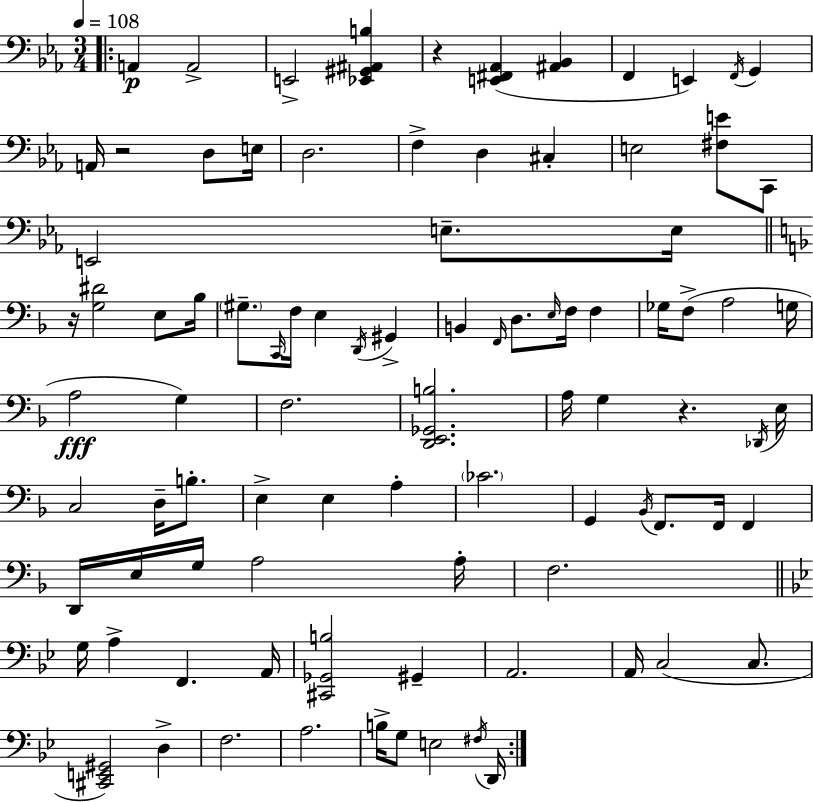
X:1
T:
M:3/4
L:1/8
Q:1/4=108
K:Eb clef=bass
|: !p!=A,,2 !accent!=A,,4 | !accent!=E,,4 [_E,,^G,,^A,,=B,]2 | z2 ([=E,,^F,,A,,]2 [^A,,B,,]2 | F,,2 =E,,2) {/F,,/2} G,,2 |
=A,,/2 z4 D, =E,/2 | D,6 | !accent!F,2 D,2 .^C,2 | =E,4 [^F,=E] C,, |
=E,,4 !tenuto!=E,3/2 =E,/2 ||
K:F clef=bass
z/2 [G,^D]4 E, B,/2 | !tenuto!^G,3/2 {C,,/2} F,/2 E,2 {/D,,/2} !accent!^G,,2 | =B,,2 {F,,/2} D,3/2 {E,/2} F,/2 F,2 | _G,/2 (!accent!F, A,4 =G,/2 |
!fff!A,4 G,2) | F,6 | [D,,E,,_G,,=B,]6 | A,/2 G,2 z3 {/_D,,/2} E,/2 |
C,4 !tenuto!D,/2 .=B,3/2 | !accent!E,2 E,2 .A,2 | _C6 | G,,2 {/B,,/2} F,,3/2 F,,/2 F,,2 |
D,,/2 E,/2 G,/2 A,4 .A,/2 | F,6 ||
K:Bb clef=bass
G,/2 !accent!A,2 F,,3 A,,/2 | [^C,,_G,,=B,]4 !tenuto!^G,,2 | A,,6 | A,,/2 (C,4 C,3/2 |
[^C,,=E,,^G,,]4) !accent!D,2 | F,6 | A,6 | !accent!=B,/2 G, =E,4 {/^F,/2} D,,/2 :|